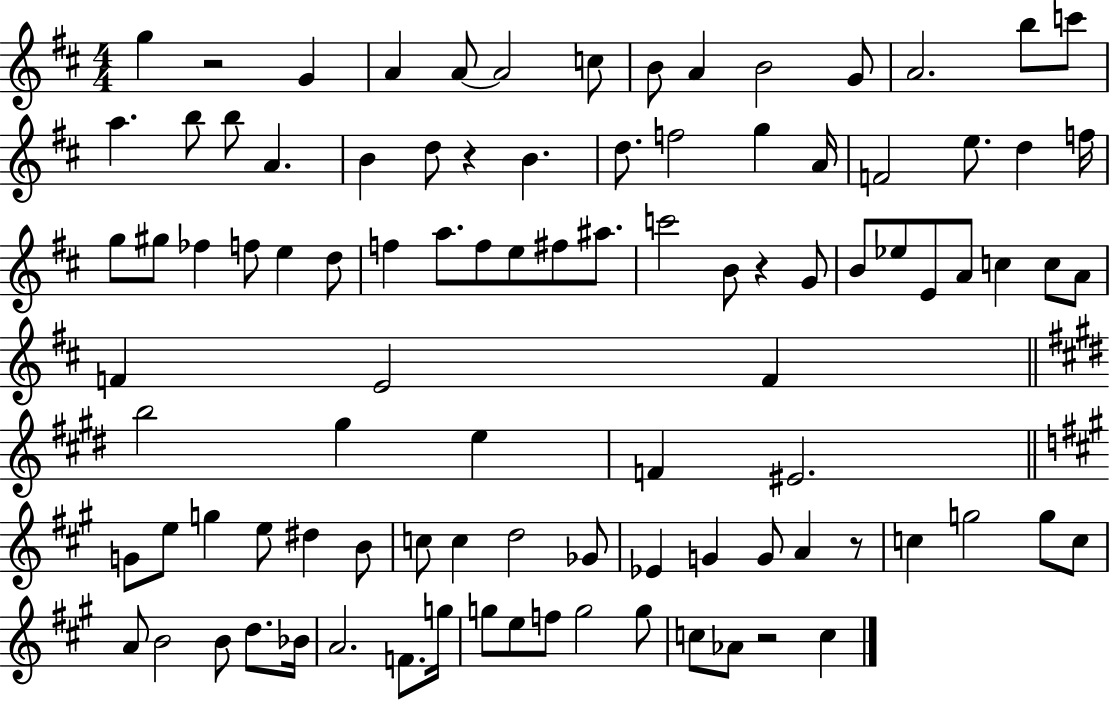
X:1
T:
M:4/4
L:1/8
K:D
g2 z4 G2 | A2 A- A4 =c | B A2 B4 G | A6 b =c' |
a3 b b A3 | B2 d z2 B3 | d3/2 =f4 g2 A/2 | =F4 e3/2 d2 =f/2 |
g ^g _f2 =f e2 d | =f2 a3/2 =f e ^f ^a3/2 | =c'4 B z2 G | B _e =E A =c2 =c A |
=F2 E4 =F2 ||
K:E
b4 g2 e2 | =F2 ^E6 ||
K:A
=G e =g2 e ^d2 B | =c =c2 d4 _G | _E2 =G2 =G A2 z | =c2 =g4 =g =c |
A B4 B d3/2 _B/2 | A6 =F3/2 =g/2 | =g e =f =g4 =g | =c _A z4 =c2 |]